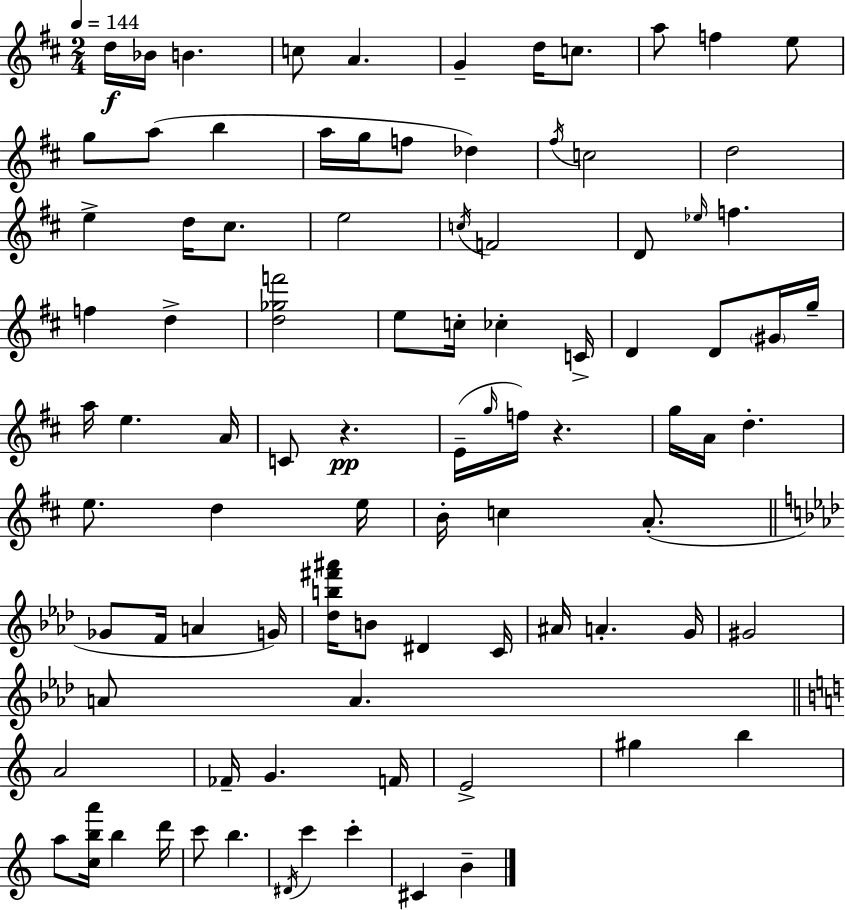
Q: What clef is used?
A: treble